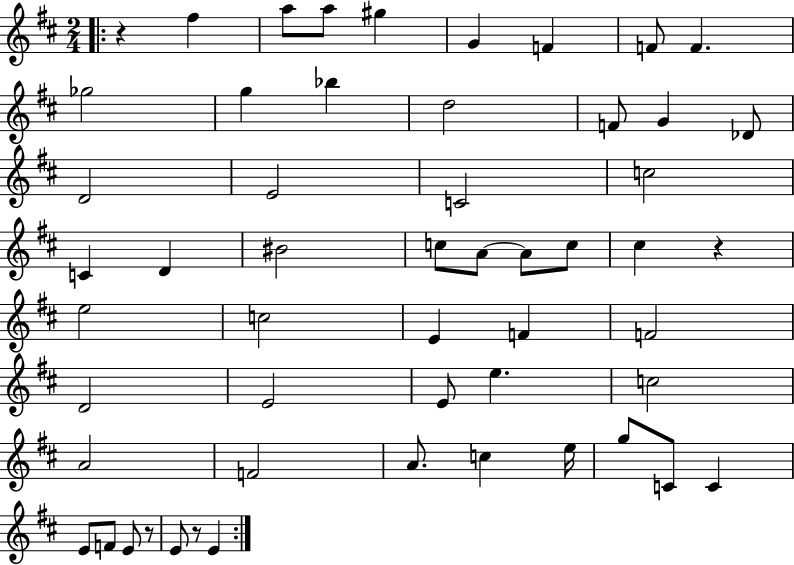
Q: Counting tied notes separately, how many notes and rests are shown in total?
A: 54